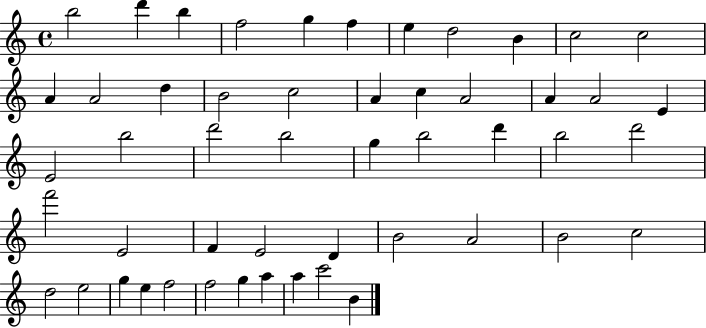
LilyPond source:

{
  \clef treble
  \time 4/4
  \defaultTimeSignature
  \key c \major
  b''2 d'''4 b''4 | f''2 g''4 f''4 | e''4 d''2 b'4 | c''2 c''2 | \break a'4 a'2 d''4 | b'2 c''2 | a'4 c''4 a'2 | a'4 a'2 e'4 | \break e'2 b''2 | d'''2 b''2 | g''4 b''2 d'''4 | b''2 d'''2 | \break f'''2 e'2 | f'4 e'2 d'4 | b'2 a'2 | b'2 c''2 | \break d''2 e''2 | g''4 e''4 f''2 | f''2 g''4 a''4 | a''4 c'''2 b'4 | \break \bar "|."
}